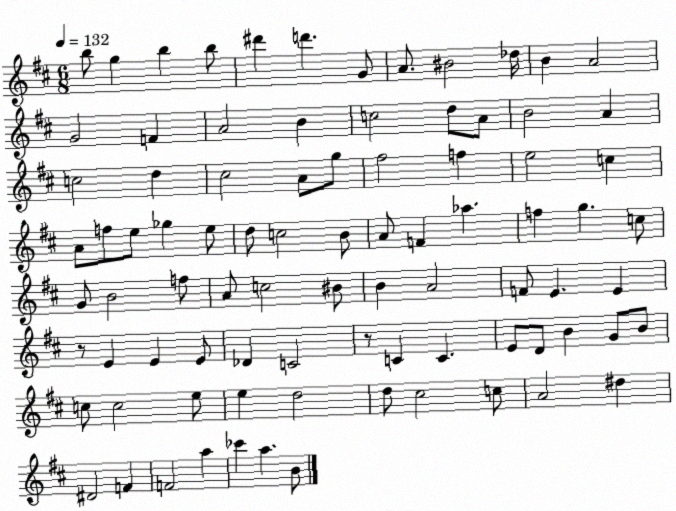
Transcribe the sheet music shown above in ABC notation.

X:1
T:
M:6/8
L:1/8
Q:1/4=132
K:D
b g2 b2 b | ^d'2 =d'3 G | A3/2 ^B4 _d/2 | B2 A4 |
G4 =F2 | A4 B2 | =c4 d A | B4 A2 |
=c4 d2 | c4 A g | f4 =f2 | e4 =c2 |
A =f e _g2 e | d =c4 B | A =F2 _a3 | =f2 g3 =c |
G B4 =f | A =c4 ^B | B2 A4 | =F E3 E2 |
z E2 E2 E | _D2 =C4 | z =C2 =C3 | E D B2 G B |
=c =c4 e | e2 d4 | d c4 =c | A4 ^d2 |
^D4 =F2 | =F4 a2 | _c'2 a3 B |]